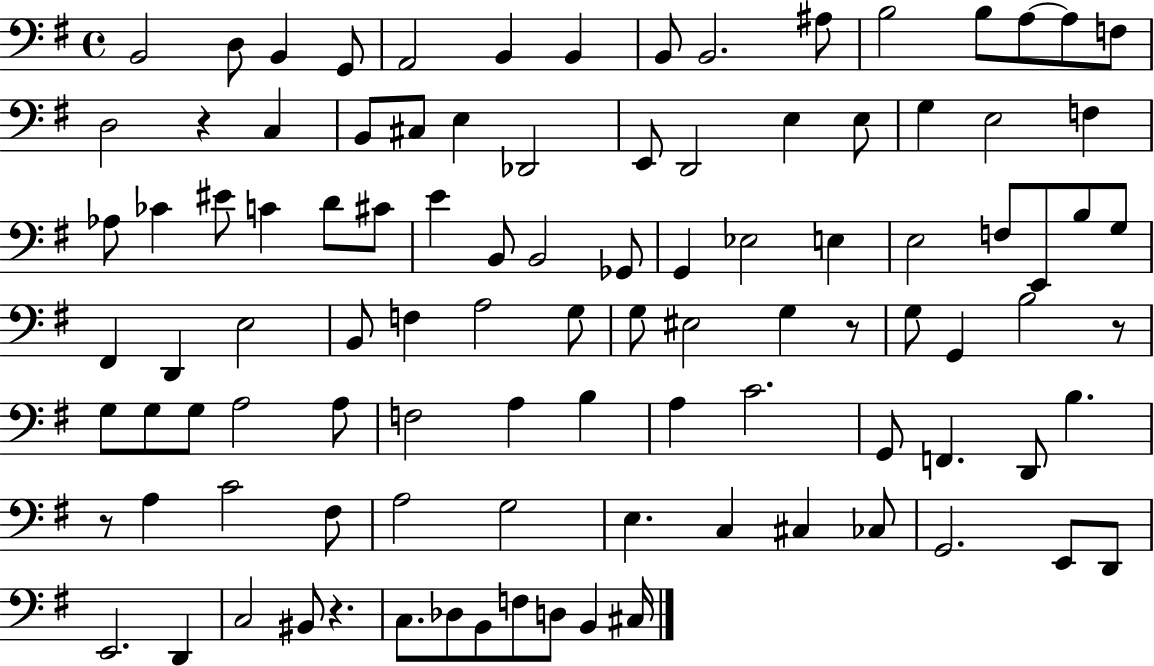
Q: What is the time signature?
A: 4/4